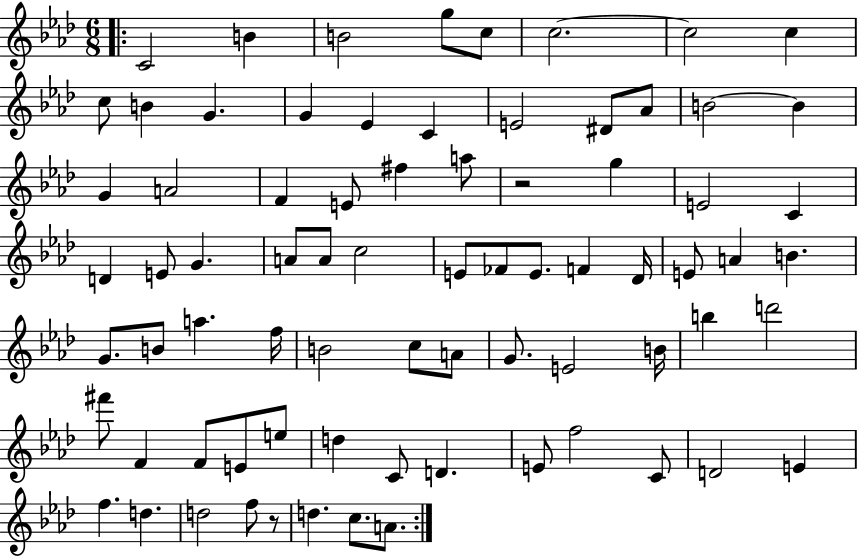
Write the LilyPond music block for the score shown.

{
  \clef treble
  \numericTimeSignature
  \time 6/8
  \key aes \major
  \repeat volta 2 { \bar ".|:" c'2 b'4 | b'2 g''8 c''8 | c''2.~ | c''2 c''4 | \break c''8 b'4 g'4. | g'4 ees'4 c'4 | e'2 dis'8 aes'8 | b'2~ b'4 | \break g'4 a'2 | f'4 e'8 fis''4 a''8 | r2 g''4 | e'2 c'4 | \break d'4 e'8 g'4. | a'8 a'8 c''2 | e'8 fes'8 e'8. f'4 des'16 | e'8 a'4 b'4. | \break g'8. b'8 a''4. f''16 | b'2 c''8 a'8 | g'8. e'2 b'16 | b''4 d'''2 | \break fis'''8 f'4 f'8 e'8 e''8 | d''4 c'8 d'4. | e'8 f''2 c'8 | d'2 e'4 | \break f''4. d''4. | d''2 f''8 r8 | d''4. c''8. a'8. | }
}